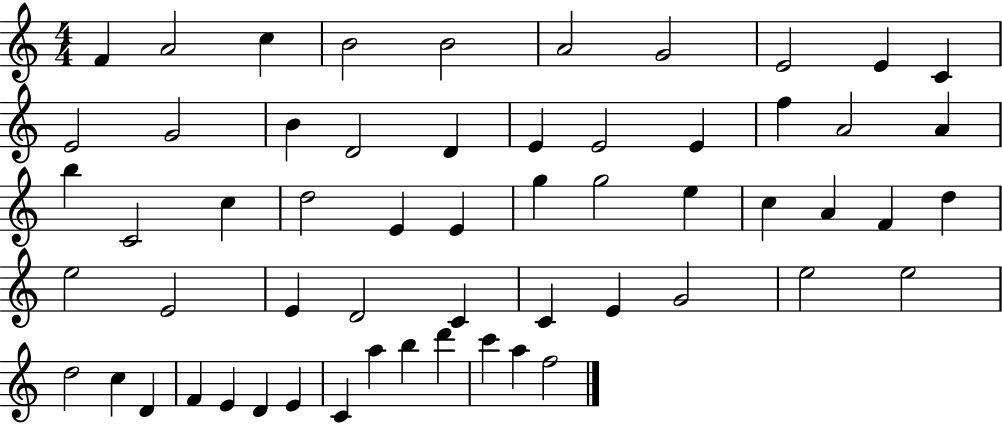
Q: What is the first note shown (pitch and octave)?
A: F4